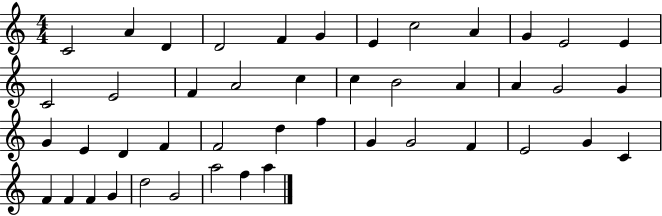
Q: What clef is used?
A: treble